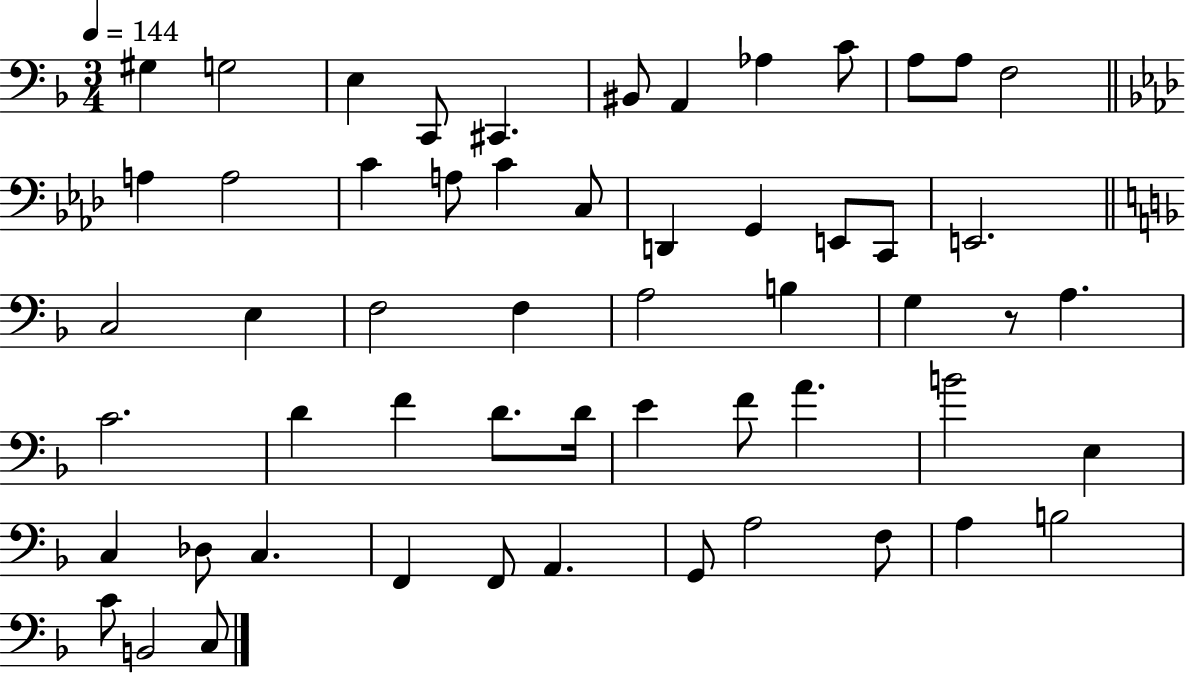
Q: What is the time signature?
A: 3/4